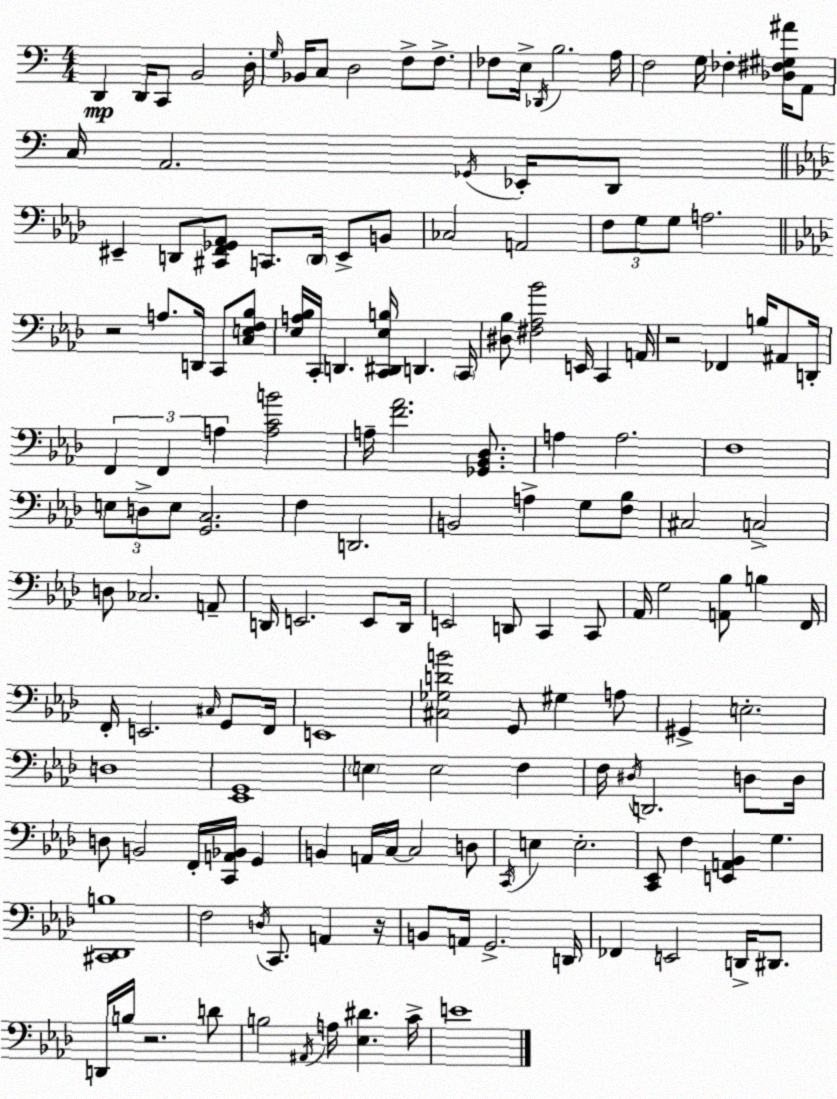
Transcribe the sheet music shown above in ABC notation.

X:1
T:
M:4/4
L:1/8
K:C clef=bass
!mp!D,,2 D,,/2 C,, B,,4 .D,/2 | {G,/2} _B,,/2 C, D,4 !accent!F, !accent!F,3/2 | _F, !accent!E,/2 {/_D,,/2} B,6 A,/2 | F,4 G,/2 ._F,2 [_D,^F,^G,^A]/2 =A,, |
C,/2 A,,6 {/_G,,/2} ._E,,/2 D,, ||
K:Fm clef=bass
!tenuto!^E,,2 =D,, [^C,,F,,_G,,A,,] =C,,3/2 =D,,/2 !accent!^E,, =B,, | _C,4 =A,,4 | (3F, G, G, =A,6 ||
K:Ab clef=bass
z4 =A,3/2 =D,,/2 C,, [C,=E,F,B,] | [E,=A,B,]/2 .C,,/2 =D,,3 [C,,^D,,E,=B,]/2 =D,,3 C,,/2 | [^D,B,] [^F,A,B]4 =E,,/2 C,,2 =A,,/2 | z4 _F,,2 =B,/2 ^A,, .=D,,/2 |
(3F,,2 F,,2 =A,2 [=A,C=B]4 | !tenuto!=A,/2 [F_A]6 [_G,,B,,D,]3/2 | =A,2 =A,6 | F,8 |
(3=E, !accent!=D, =E, [G,,C,]6 | F,2 =D,,6 | =B,,4 !accent!=A,2 G, [F,_B,] | ^C,4 !accent!=C,4 |
=D, _C,6 !tenuto!=A,, | =D,,/2 =E,,6 =E,, =D,,/2 | =E,,4 =D,, C,,2 C,, | A,,/2 G,4 [=A,,B,] =B,2 F,,/2 |
.F,,/2 =E,,6 {^C,/2} G,, F,,/2 | =E,,8 | [^C,_G,=D=B]4 =G,, ^G,2 =A, | !accent!^G,,2 .=E,6 |
=D,8 | [E,,G,,]8 | =E,2 =E,4 F,2 | F,/2 {/^D,/2} =D,,6 =D, =D,/2 |
=D, =B,,4 .F,,/2 [C,,=A,,_B,,]/2 G,,2 | =B,,2 =A,,/2 C,/2- C,4 =D, | {/C,,/2} =E,2 .=E,6 | [C,,E,,] F,2 [=E,,=A,,B,,]2 G,3 |
[^C,,D,,=B,]8 | F,4 {/=D,/2} C,,3/2 =A,,2 z/2 | =B,, =A,,/2 !accent!G,,6 =D,,/2 | _F,,2 =E,,4 !accent!=D,,/2 ^D,,3/2 |
=D,,/2 =B,/2 z6 =D | =B,4 {/^A,,/2} =A,/2 [E,^D]3 !accent!C/2 | =E8 |]